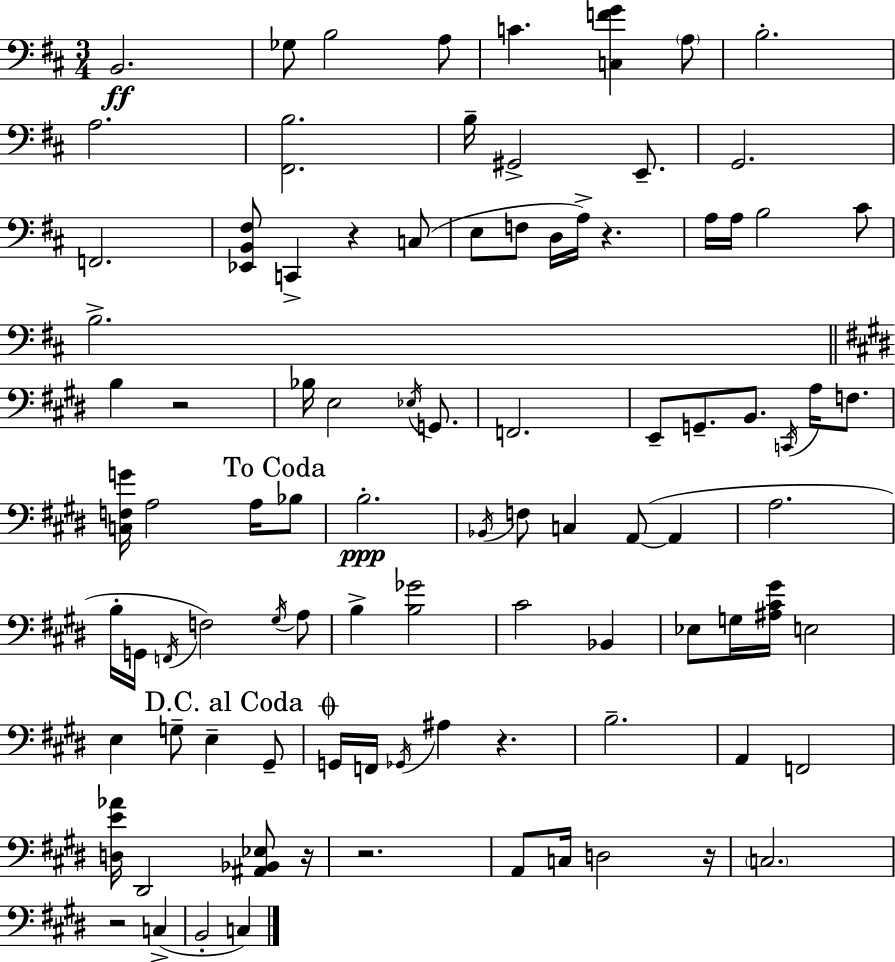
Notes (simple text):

B2/h. Gb3/e B3/h A3/e C4/q. [C3,F4,G4]/q A3/e B3/h. A3/h. [F#2,B3]/h. B3/s G#2/h E2/e. G2/h. F2/h. [Eb2,B2,F#3]/e C2/q R/q C3/e E3/e F3/e D3/s A3/s R/q. A3/s A3/s B3/h C#4/e B3/h. B3/q R/h Bb3/s E3/h {Eb3/s} G2/e. F2/h. E2/e G2/e. B2/e. {C2/s} A3/s F3/e. [C3,F3,G4]/s A3/h A3/s Bb3/e B3/h. {Bb2/s} F3/e C3/q A2/e A2/q A3/h. B3/s G2/s {F2/s} F3/h {G#3/s} A3/e B3/q [B3,Gb4]/h C#4/h Bb2/q Eb3/e G3/s [A#3,C#4,G#4]/s E3/h E3/q G3/e E3/q G#2/e G2/s F2/s {Gb2/s} A#3/q R/q. B3/h. A2/q F2/h [D3,E4,Ab4]/s D#2/h [A#2,Bb2,Eb3]/e R/s R/h. A2/e C3/s D3/h R/s C3/h. R/h C3/q B2/h C3/q